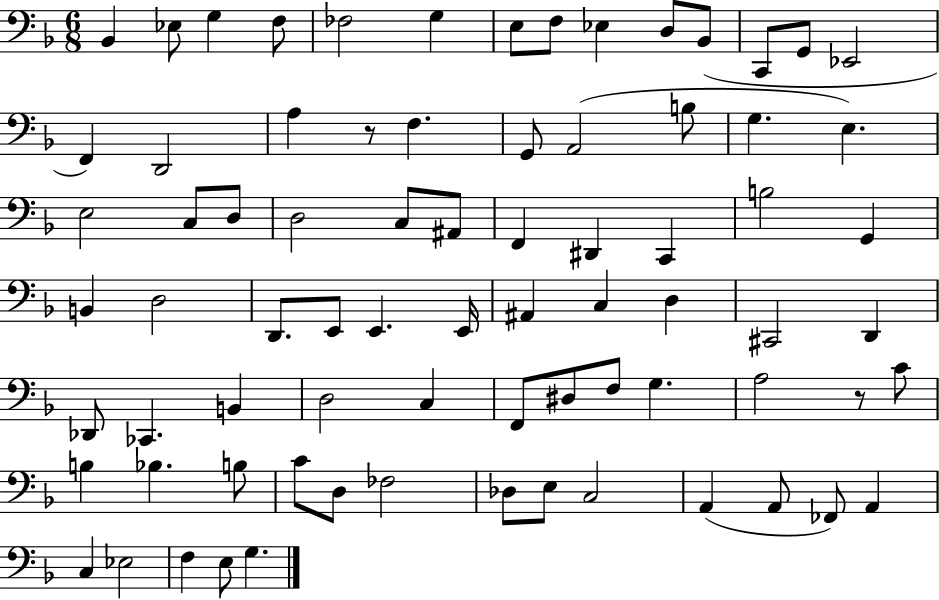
X:1
T:
M:6/8
L:1/8
K:F clef=bass
B,,2 _E, G,2 F, | _F,4 G,2 | E, F, _E,2 D, (B,, | C,, G,, _E,,4 |
F,,2) D,,4 | A,2 z F,3 | G,, (A,,4 =B, | G,3 E,3) |
E,4 C, D, | D,4 C, ^A,, | F,,2 ^D,,2 C,,2 | =B,4 G,,2 |
=B,,2 D,4 | D,,3/2 E,, E,,3 E,,/2 | ^A,,2 C,2 D,2 | ^C,,4 D,,2 |
_D,, _C,,3 =B,,2 | D,4 C,2 | F,, ^D, F, G,3 | A,4 z C |
=B,2 _B,3 =B, | C D, _F,4 | _D, E, C,4 | (A,,2 A,, _F,,) A,,2 |
C,2 _E,4 | F,2 E, G,3 |]